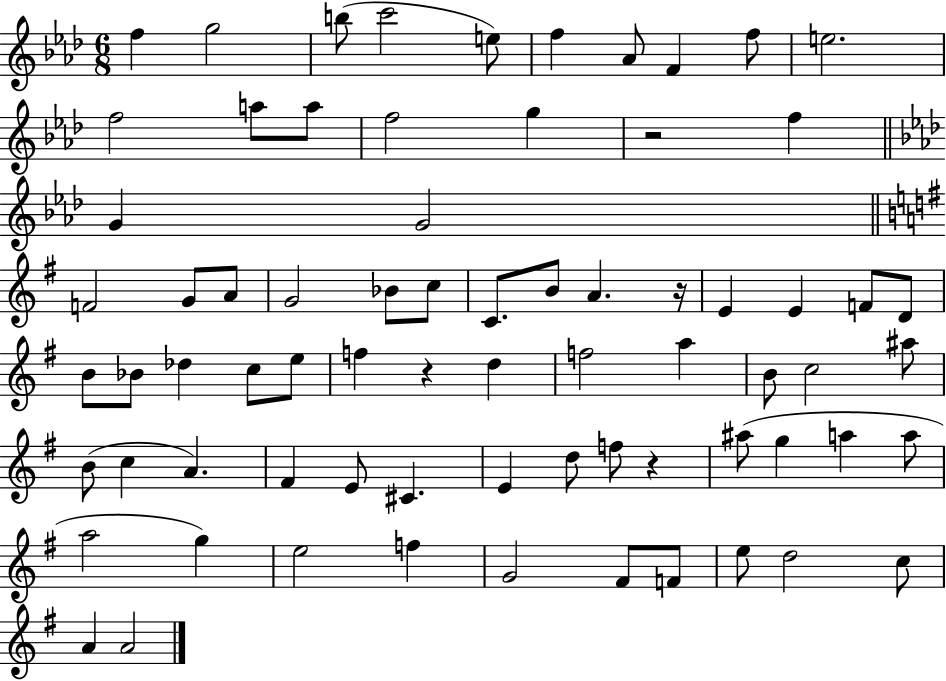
F5/q G5/h B5/e C6/h E5/e F5/q Ab4/e F4/q F5/e E5/h. F5/h A5/e A5/e F5/h G5/q R/h F5/q G4/q G4/h F4/h G4/e A4/e G4/h Bb4/e C5/e C4/e. B4/e A4/q. R/s E4/q E4/q F4/e D4/e B4/e Bb4/e Db5/q C5/e E5/e F5/q R/q D5/q F5/h A5/q B4/e C5/h A#5/e B4/e C5/q A4/q. F#4/q E4/e C#4/q. E4/q D5/e F5/e R/q A#5/e G5/q A5/q A5/e A5/h G5/q E5/h F5/q G4/h F#4/e F4/e E5/e D5/h C5/e A4/q A4/h